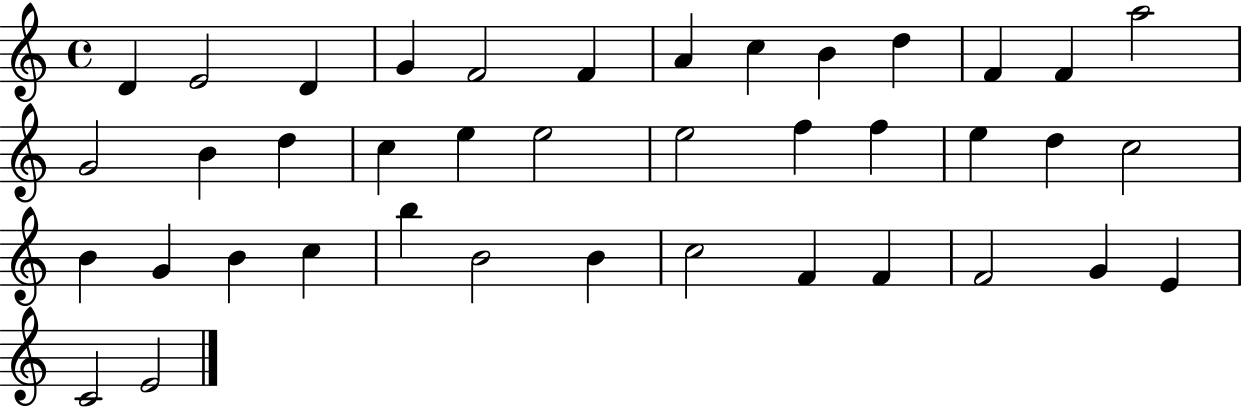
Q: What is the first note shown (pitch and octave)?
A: D4